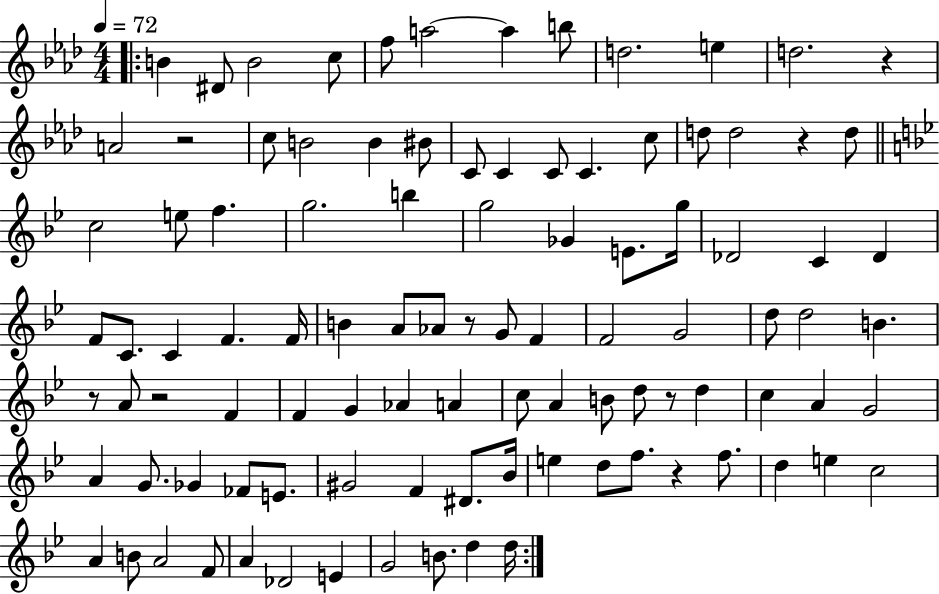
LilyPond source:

{
  \clef treble
  \numericTimeSignature
  \time 4/4
  \key aes \major
  \tempo 4 = 72
  \repeat volta 2 { \bar ".|:" b'4 dis'8 b'2 c''8 | f''8 a''2~ a''4 b''8 | d''2. e''4 | d''2. r4 | \break a'2 r2 | c''8 b'2 b'4 bis'8 | c'8 c'4 c'8 c'4. c''8 | d''8 d''2 r4 d''8 | \break \bar "||" \break \key bes \major c''2 e''8 f''4. | g''2. b''4 | g''2 ges'4 e'8. g''16 | des'2 c'4 des'4 | \break f'8 c'8. c'4 f'4. f'16 | b'4 a'8 aes'8 r8 g'8 f'4 | f'2 g'2 | d''8 d''2 b'4. | \break r8 a'8 r2 f'4 | f'4 g'4 aes'4 a'4 | c''8 a'4 b'8 d''8 r8 d''4 | c''4 a'4 g'2 | \break a'4 g'8. ges'4 fes'8 e'8. | gis'2 f'4 dis'8. bes'16 | e''4 d''8 f''8. r4 f''8. | d''4 e''4 c''2 | \break a'4 b'8 a'2 f'8 | a'4 des'2 e'4 | g'2 b'8. d''4 d''16 | }
}